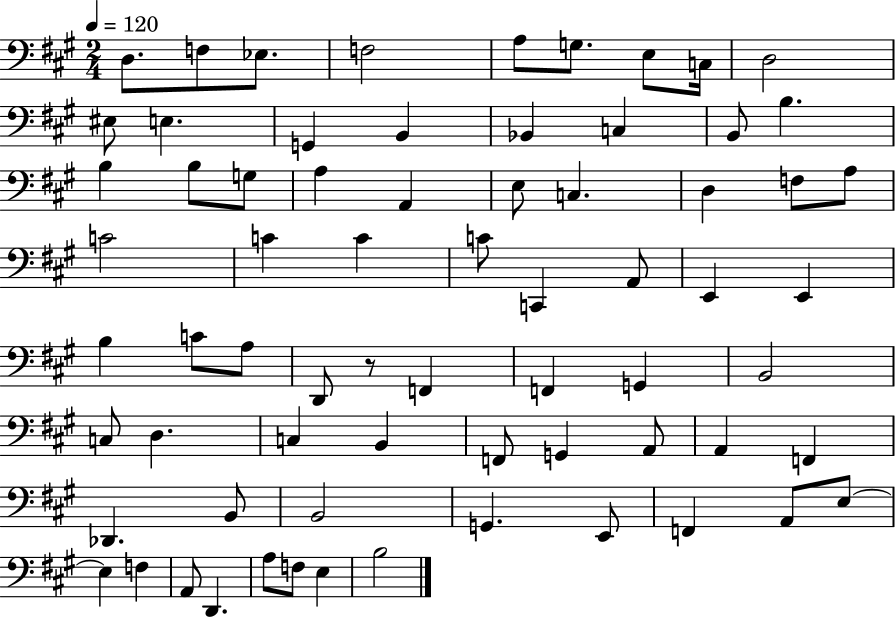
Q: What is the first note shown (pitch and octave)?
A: D3